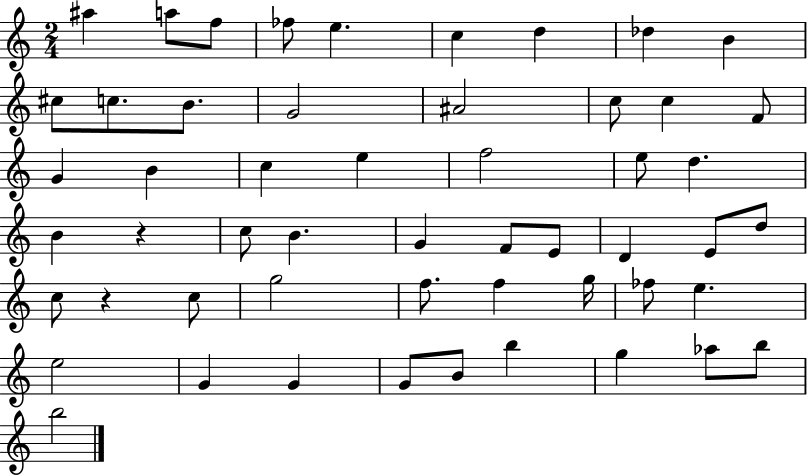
{
  \clef treble
  \numericTimeSignature
  \time 2/4
  \key c \major
  ais''4 a''8 f''8 | fes''8 e''4. | c''4 d''4 | des''4 b'4 | \break cis''8 c''8. b'8. | g'2 | ais'2 | c''8 c''4 f'8 | \break g'4 b'4 | c''4 e''4 | f''2 | e''8 d''4. | \break b'4 r4 | c''8 b'4. | g'4 f'8 e'8 | d'4 e'8 d''8 | \break c''8 r4 c''8 | g''2 | f''8. f''4 g''16 | fes''8 e''4. | \break e''2 | g'4 g'4 | g'8 b'8 b''4 | g''4 aes''8 b''8 | \break b''2 | \bar "|."
}